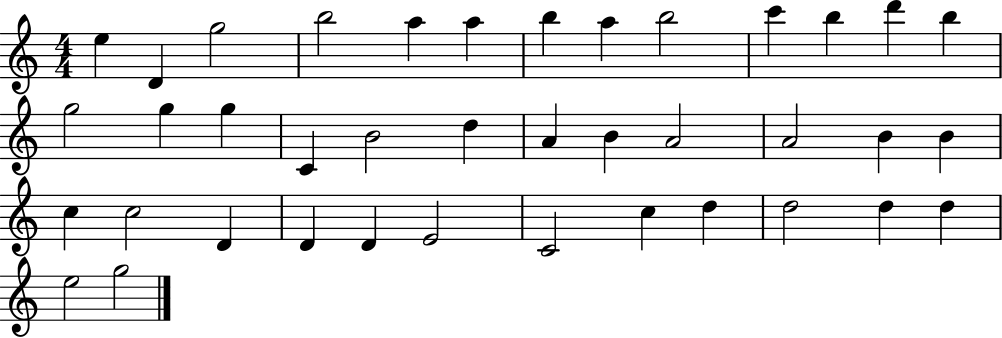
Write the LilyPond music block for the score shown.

{
  \clef treble
  \numericTimeSignature
  \time 4/4
  \key c \major
  e''4 d'4 g''2 | b''2 a''4 a''4 | b''4 a''4 b''2 | c'''4 b''4 d'''4 b''4 | \break g''2 g''4 g''4 | c'4 b'2 d''4 | a'4 b'4 a'2 | a'2 b'4 b'4 | \break c''4 c''2 d'4 | d'4 d'4 e'2 | c'2 c''4 d''4 | d''2 d''4 d''4 | \break e''2 g''2 | \bar "|."
}